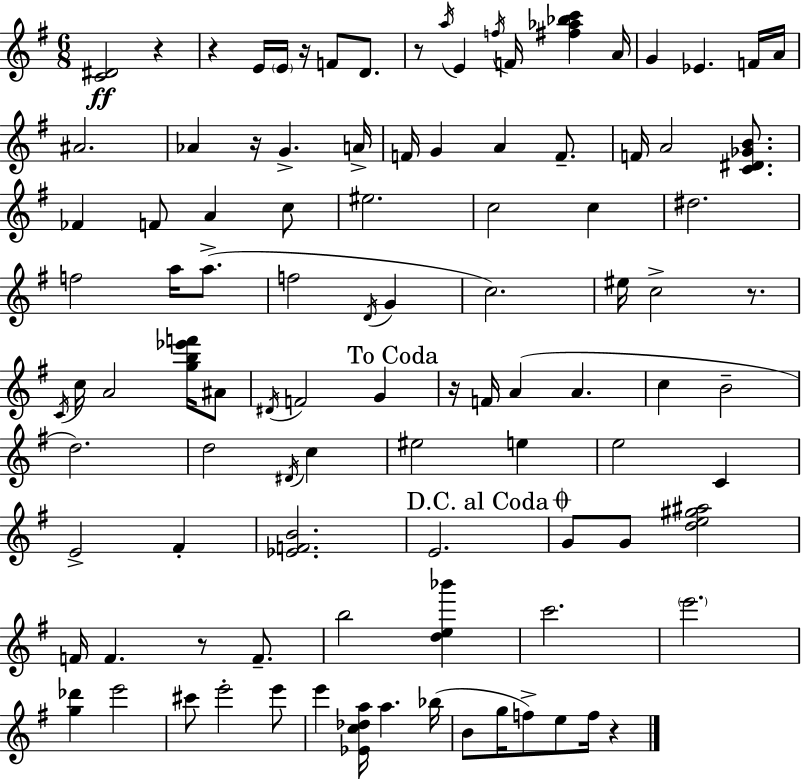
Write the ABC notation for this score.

X:1
T:
M:6/8
L:1/8
K:G
!ff![C^D]4 z2 | z2 E/2 E/2 z/2 =F D3/2 | z {/a/2} E2 {/=f/2} =F/2 [^f_a_bc']2 =A/2 | G2 _E3 =F/2 A/2 |
^A6 | _A2 z/2 !accent!G3 !accent!=A/2 | =F/2 G2 A2 !tenuto!=F3/2 | =F/2 A4 [C^D_GB]3/2 |
_F2 =F A2 c | ^e6 | c4 c2 | ^d6 |
=f4 a/2 (!accent!a3/2 | =f4 {/D/2} G2 | c6) | ^e/2 !accent!c4 z3/2 |
{/C/2} c/2 A4 [gb_e'=f']/2 ^A | {/^D/2} =F4 G2 "^To Coda"| z/2 =F/2 (A2 A3 | c2 !tenuto!B4 |
d6) | d4 {/^D/2} c2 | ^e4 =e2 | e4 C2 |
!accent!E4 .F2 | [_E=FB]6 | E6 "^D.C. al Coda"| !coda!G G [de^g^a]4 |
=F/2 =F3 z !tenuto!=F3/2 | b4 [de_b']2 | c'6 | e'6 |
[g_d']2 e'4 | ^c' .e'4 e' | e'2 [_Ec_da]/2 a3 (_b/2 | B g/2 !accent!=f) e =f/2 z2 |]